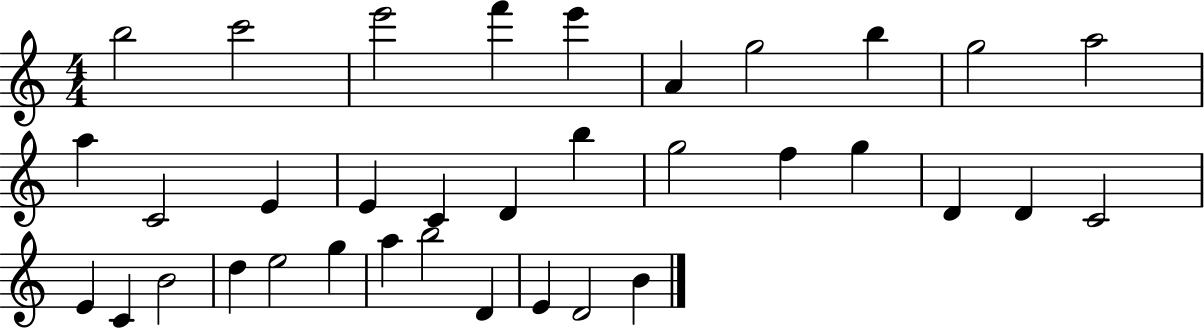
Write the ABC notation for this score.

X:1
T:
M:4/4
L:1/8
K:C
b4 c'4 | e'4 f'2 e'2 | A2 g4 b2 | g4 a4 |
a2 C4 E2 | E2 C2 D2 b2 | g4 f2 g2 | D2 D2 C4 |
E2 C2 B4 | d2 e4 g2 | a2 b4 D2 | E2 D4 B2 |]